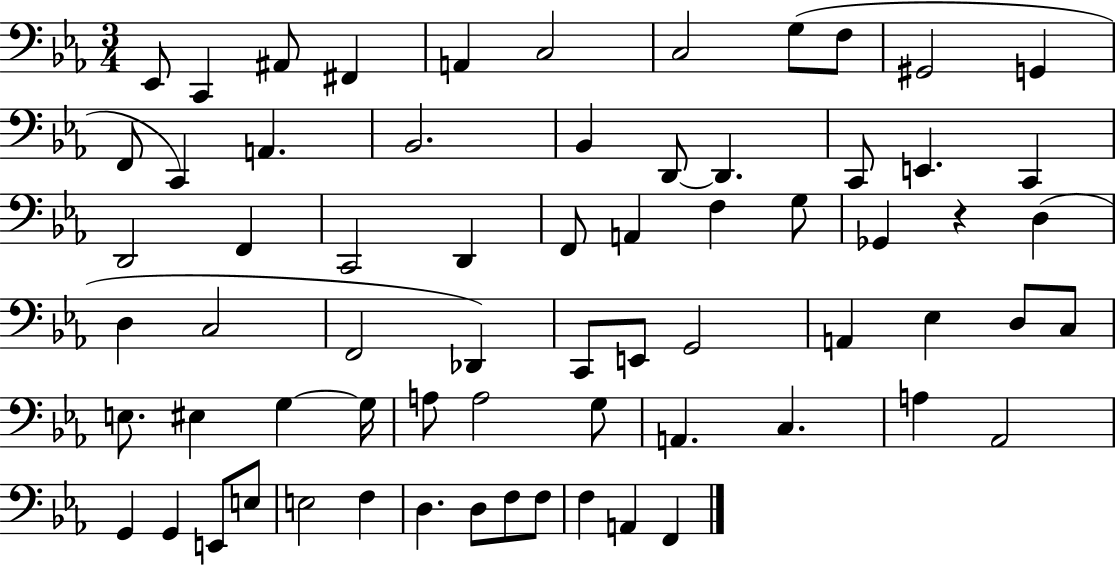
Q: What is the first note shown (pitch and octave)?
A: Eb2